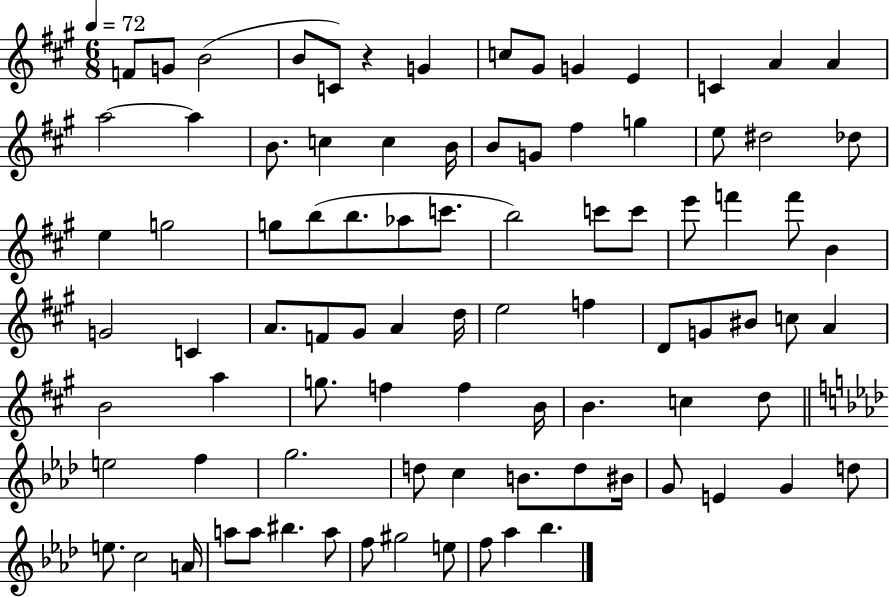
F4/e G4/e B4/h B4/e C4/e R/q G4/q C5/e G#4/e G4/q E4/q C4/q A4/q A4/q A5/h A5/q B4/e. C5/q C5/q B4/s B4/e G4/e F#5/q G5/q E5/e D#5/h Db5/e E5/q G5/h G5/e B5/e B5/e. Ab5/e C6/e. B5/h C6/e C6/e E6/e F6/q F6/e B4/q G4/h C4/q A4/e. F4/e G#4/e A4/q D5/s E5/h F5/q D4/e G4/e B#4/e C5/e A4/q B4/h A5/q G5/e. F5/q F5/q B4/s B4/q. C5/q D5/e E5/h F5/q G5/h. D5/e C5/q B4/e. D5/e B#4/s G4/e E4/q G4/q D5/e E5/e. C5/h A4/s A5/e A5/e B#5/q. A5/e F5/e G#5/h E5/e F5/e Ab5/q Bb5/q.